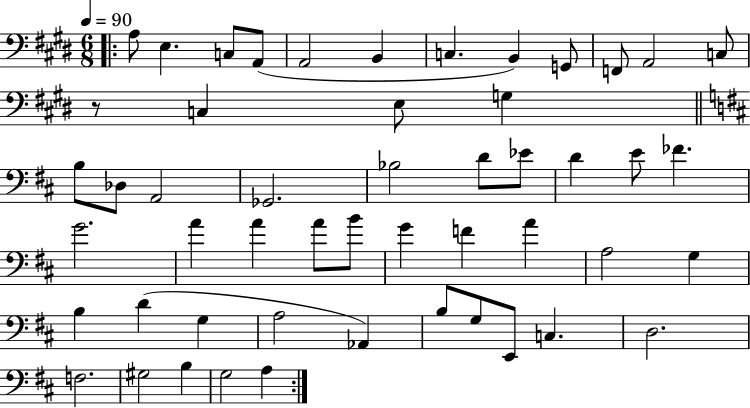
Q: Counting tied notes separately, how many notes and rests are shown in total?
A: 51